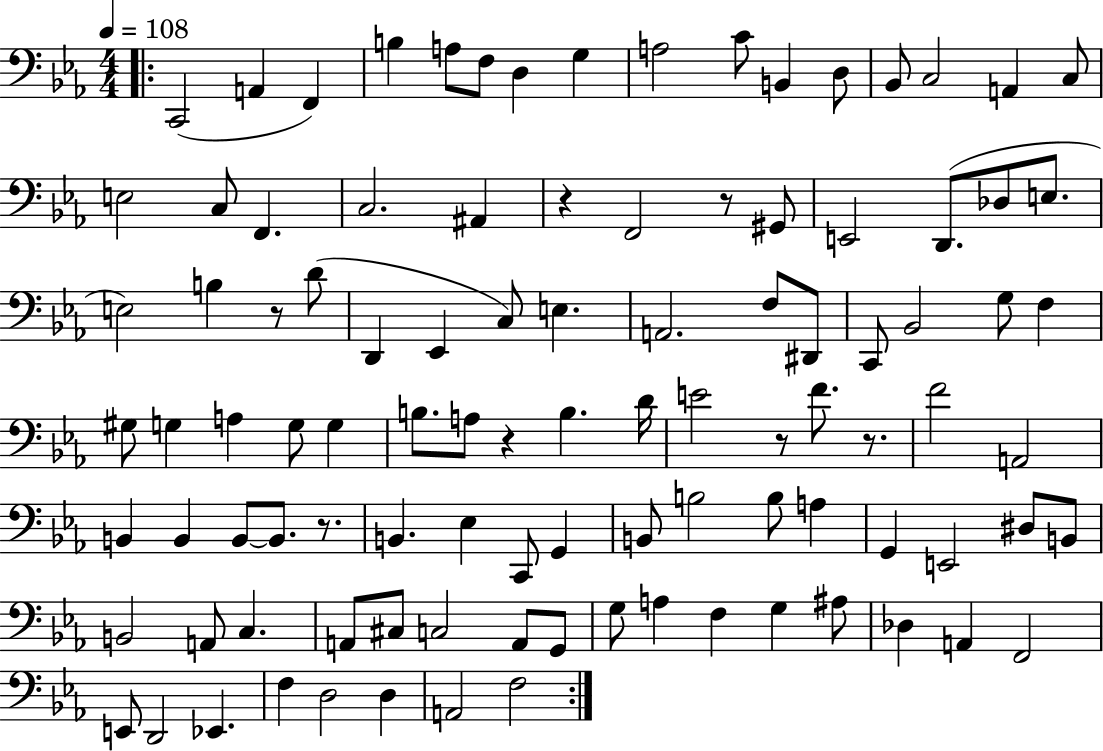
X:1
T:
M:4/4
L:1/8
Q:1/4=108
K:Eb clef=bass
|: (C,,4 =A,,2 F,,2) | =B,2 =A, F, D,2 G,2 | =A,4 C =B,,2 D, | B,, C,4 =A,,2 C, |
=E,4 C, F,,3 | C,6 ^A,,2 | z2 F,,4 z ^G,, | =E,,4 (D,,3/2 _D, =E,3/2 |
=E,4) =B,2 z (D | D,,2 E,,2 C,) =E,3 | =A,,6 F, ^D,, | C,, B,,4 G, F,2 |
^G, =G,2 =A,2 =G, =G,2 | =B,3/2 =A, z2 =B,3 D/2 | =E4 z F3/2 z3/2 | F4 =A,,4 |
=B,,2 =B,,2 =B,,- =B,,3/2 z3/2 | =B,,3 E,2 C,, G,,2 | =B,, =B,4 =B, =A,2 | G,,2 =E,,4 ^D, =B,, |
=B,,4 =A,, C,3 | =A,, ^C, =C,4 =A,, G,, | G, =A,2 F,2 G,2 ^A, | _D,2 =A,,2 F,,4 |
=E,, D,,4 _E,,3 | F,2 D,4 D,2 | =A,,4 F,4 :|